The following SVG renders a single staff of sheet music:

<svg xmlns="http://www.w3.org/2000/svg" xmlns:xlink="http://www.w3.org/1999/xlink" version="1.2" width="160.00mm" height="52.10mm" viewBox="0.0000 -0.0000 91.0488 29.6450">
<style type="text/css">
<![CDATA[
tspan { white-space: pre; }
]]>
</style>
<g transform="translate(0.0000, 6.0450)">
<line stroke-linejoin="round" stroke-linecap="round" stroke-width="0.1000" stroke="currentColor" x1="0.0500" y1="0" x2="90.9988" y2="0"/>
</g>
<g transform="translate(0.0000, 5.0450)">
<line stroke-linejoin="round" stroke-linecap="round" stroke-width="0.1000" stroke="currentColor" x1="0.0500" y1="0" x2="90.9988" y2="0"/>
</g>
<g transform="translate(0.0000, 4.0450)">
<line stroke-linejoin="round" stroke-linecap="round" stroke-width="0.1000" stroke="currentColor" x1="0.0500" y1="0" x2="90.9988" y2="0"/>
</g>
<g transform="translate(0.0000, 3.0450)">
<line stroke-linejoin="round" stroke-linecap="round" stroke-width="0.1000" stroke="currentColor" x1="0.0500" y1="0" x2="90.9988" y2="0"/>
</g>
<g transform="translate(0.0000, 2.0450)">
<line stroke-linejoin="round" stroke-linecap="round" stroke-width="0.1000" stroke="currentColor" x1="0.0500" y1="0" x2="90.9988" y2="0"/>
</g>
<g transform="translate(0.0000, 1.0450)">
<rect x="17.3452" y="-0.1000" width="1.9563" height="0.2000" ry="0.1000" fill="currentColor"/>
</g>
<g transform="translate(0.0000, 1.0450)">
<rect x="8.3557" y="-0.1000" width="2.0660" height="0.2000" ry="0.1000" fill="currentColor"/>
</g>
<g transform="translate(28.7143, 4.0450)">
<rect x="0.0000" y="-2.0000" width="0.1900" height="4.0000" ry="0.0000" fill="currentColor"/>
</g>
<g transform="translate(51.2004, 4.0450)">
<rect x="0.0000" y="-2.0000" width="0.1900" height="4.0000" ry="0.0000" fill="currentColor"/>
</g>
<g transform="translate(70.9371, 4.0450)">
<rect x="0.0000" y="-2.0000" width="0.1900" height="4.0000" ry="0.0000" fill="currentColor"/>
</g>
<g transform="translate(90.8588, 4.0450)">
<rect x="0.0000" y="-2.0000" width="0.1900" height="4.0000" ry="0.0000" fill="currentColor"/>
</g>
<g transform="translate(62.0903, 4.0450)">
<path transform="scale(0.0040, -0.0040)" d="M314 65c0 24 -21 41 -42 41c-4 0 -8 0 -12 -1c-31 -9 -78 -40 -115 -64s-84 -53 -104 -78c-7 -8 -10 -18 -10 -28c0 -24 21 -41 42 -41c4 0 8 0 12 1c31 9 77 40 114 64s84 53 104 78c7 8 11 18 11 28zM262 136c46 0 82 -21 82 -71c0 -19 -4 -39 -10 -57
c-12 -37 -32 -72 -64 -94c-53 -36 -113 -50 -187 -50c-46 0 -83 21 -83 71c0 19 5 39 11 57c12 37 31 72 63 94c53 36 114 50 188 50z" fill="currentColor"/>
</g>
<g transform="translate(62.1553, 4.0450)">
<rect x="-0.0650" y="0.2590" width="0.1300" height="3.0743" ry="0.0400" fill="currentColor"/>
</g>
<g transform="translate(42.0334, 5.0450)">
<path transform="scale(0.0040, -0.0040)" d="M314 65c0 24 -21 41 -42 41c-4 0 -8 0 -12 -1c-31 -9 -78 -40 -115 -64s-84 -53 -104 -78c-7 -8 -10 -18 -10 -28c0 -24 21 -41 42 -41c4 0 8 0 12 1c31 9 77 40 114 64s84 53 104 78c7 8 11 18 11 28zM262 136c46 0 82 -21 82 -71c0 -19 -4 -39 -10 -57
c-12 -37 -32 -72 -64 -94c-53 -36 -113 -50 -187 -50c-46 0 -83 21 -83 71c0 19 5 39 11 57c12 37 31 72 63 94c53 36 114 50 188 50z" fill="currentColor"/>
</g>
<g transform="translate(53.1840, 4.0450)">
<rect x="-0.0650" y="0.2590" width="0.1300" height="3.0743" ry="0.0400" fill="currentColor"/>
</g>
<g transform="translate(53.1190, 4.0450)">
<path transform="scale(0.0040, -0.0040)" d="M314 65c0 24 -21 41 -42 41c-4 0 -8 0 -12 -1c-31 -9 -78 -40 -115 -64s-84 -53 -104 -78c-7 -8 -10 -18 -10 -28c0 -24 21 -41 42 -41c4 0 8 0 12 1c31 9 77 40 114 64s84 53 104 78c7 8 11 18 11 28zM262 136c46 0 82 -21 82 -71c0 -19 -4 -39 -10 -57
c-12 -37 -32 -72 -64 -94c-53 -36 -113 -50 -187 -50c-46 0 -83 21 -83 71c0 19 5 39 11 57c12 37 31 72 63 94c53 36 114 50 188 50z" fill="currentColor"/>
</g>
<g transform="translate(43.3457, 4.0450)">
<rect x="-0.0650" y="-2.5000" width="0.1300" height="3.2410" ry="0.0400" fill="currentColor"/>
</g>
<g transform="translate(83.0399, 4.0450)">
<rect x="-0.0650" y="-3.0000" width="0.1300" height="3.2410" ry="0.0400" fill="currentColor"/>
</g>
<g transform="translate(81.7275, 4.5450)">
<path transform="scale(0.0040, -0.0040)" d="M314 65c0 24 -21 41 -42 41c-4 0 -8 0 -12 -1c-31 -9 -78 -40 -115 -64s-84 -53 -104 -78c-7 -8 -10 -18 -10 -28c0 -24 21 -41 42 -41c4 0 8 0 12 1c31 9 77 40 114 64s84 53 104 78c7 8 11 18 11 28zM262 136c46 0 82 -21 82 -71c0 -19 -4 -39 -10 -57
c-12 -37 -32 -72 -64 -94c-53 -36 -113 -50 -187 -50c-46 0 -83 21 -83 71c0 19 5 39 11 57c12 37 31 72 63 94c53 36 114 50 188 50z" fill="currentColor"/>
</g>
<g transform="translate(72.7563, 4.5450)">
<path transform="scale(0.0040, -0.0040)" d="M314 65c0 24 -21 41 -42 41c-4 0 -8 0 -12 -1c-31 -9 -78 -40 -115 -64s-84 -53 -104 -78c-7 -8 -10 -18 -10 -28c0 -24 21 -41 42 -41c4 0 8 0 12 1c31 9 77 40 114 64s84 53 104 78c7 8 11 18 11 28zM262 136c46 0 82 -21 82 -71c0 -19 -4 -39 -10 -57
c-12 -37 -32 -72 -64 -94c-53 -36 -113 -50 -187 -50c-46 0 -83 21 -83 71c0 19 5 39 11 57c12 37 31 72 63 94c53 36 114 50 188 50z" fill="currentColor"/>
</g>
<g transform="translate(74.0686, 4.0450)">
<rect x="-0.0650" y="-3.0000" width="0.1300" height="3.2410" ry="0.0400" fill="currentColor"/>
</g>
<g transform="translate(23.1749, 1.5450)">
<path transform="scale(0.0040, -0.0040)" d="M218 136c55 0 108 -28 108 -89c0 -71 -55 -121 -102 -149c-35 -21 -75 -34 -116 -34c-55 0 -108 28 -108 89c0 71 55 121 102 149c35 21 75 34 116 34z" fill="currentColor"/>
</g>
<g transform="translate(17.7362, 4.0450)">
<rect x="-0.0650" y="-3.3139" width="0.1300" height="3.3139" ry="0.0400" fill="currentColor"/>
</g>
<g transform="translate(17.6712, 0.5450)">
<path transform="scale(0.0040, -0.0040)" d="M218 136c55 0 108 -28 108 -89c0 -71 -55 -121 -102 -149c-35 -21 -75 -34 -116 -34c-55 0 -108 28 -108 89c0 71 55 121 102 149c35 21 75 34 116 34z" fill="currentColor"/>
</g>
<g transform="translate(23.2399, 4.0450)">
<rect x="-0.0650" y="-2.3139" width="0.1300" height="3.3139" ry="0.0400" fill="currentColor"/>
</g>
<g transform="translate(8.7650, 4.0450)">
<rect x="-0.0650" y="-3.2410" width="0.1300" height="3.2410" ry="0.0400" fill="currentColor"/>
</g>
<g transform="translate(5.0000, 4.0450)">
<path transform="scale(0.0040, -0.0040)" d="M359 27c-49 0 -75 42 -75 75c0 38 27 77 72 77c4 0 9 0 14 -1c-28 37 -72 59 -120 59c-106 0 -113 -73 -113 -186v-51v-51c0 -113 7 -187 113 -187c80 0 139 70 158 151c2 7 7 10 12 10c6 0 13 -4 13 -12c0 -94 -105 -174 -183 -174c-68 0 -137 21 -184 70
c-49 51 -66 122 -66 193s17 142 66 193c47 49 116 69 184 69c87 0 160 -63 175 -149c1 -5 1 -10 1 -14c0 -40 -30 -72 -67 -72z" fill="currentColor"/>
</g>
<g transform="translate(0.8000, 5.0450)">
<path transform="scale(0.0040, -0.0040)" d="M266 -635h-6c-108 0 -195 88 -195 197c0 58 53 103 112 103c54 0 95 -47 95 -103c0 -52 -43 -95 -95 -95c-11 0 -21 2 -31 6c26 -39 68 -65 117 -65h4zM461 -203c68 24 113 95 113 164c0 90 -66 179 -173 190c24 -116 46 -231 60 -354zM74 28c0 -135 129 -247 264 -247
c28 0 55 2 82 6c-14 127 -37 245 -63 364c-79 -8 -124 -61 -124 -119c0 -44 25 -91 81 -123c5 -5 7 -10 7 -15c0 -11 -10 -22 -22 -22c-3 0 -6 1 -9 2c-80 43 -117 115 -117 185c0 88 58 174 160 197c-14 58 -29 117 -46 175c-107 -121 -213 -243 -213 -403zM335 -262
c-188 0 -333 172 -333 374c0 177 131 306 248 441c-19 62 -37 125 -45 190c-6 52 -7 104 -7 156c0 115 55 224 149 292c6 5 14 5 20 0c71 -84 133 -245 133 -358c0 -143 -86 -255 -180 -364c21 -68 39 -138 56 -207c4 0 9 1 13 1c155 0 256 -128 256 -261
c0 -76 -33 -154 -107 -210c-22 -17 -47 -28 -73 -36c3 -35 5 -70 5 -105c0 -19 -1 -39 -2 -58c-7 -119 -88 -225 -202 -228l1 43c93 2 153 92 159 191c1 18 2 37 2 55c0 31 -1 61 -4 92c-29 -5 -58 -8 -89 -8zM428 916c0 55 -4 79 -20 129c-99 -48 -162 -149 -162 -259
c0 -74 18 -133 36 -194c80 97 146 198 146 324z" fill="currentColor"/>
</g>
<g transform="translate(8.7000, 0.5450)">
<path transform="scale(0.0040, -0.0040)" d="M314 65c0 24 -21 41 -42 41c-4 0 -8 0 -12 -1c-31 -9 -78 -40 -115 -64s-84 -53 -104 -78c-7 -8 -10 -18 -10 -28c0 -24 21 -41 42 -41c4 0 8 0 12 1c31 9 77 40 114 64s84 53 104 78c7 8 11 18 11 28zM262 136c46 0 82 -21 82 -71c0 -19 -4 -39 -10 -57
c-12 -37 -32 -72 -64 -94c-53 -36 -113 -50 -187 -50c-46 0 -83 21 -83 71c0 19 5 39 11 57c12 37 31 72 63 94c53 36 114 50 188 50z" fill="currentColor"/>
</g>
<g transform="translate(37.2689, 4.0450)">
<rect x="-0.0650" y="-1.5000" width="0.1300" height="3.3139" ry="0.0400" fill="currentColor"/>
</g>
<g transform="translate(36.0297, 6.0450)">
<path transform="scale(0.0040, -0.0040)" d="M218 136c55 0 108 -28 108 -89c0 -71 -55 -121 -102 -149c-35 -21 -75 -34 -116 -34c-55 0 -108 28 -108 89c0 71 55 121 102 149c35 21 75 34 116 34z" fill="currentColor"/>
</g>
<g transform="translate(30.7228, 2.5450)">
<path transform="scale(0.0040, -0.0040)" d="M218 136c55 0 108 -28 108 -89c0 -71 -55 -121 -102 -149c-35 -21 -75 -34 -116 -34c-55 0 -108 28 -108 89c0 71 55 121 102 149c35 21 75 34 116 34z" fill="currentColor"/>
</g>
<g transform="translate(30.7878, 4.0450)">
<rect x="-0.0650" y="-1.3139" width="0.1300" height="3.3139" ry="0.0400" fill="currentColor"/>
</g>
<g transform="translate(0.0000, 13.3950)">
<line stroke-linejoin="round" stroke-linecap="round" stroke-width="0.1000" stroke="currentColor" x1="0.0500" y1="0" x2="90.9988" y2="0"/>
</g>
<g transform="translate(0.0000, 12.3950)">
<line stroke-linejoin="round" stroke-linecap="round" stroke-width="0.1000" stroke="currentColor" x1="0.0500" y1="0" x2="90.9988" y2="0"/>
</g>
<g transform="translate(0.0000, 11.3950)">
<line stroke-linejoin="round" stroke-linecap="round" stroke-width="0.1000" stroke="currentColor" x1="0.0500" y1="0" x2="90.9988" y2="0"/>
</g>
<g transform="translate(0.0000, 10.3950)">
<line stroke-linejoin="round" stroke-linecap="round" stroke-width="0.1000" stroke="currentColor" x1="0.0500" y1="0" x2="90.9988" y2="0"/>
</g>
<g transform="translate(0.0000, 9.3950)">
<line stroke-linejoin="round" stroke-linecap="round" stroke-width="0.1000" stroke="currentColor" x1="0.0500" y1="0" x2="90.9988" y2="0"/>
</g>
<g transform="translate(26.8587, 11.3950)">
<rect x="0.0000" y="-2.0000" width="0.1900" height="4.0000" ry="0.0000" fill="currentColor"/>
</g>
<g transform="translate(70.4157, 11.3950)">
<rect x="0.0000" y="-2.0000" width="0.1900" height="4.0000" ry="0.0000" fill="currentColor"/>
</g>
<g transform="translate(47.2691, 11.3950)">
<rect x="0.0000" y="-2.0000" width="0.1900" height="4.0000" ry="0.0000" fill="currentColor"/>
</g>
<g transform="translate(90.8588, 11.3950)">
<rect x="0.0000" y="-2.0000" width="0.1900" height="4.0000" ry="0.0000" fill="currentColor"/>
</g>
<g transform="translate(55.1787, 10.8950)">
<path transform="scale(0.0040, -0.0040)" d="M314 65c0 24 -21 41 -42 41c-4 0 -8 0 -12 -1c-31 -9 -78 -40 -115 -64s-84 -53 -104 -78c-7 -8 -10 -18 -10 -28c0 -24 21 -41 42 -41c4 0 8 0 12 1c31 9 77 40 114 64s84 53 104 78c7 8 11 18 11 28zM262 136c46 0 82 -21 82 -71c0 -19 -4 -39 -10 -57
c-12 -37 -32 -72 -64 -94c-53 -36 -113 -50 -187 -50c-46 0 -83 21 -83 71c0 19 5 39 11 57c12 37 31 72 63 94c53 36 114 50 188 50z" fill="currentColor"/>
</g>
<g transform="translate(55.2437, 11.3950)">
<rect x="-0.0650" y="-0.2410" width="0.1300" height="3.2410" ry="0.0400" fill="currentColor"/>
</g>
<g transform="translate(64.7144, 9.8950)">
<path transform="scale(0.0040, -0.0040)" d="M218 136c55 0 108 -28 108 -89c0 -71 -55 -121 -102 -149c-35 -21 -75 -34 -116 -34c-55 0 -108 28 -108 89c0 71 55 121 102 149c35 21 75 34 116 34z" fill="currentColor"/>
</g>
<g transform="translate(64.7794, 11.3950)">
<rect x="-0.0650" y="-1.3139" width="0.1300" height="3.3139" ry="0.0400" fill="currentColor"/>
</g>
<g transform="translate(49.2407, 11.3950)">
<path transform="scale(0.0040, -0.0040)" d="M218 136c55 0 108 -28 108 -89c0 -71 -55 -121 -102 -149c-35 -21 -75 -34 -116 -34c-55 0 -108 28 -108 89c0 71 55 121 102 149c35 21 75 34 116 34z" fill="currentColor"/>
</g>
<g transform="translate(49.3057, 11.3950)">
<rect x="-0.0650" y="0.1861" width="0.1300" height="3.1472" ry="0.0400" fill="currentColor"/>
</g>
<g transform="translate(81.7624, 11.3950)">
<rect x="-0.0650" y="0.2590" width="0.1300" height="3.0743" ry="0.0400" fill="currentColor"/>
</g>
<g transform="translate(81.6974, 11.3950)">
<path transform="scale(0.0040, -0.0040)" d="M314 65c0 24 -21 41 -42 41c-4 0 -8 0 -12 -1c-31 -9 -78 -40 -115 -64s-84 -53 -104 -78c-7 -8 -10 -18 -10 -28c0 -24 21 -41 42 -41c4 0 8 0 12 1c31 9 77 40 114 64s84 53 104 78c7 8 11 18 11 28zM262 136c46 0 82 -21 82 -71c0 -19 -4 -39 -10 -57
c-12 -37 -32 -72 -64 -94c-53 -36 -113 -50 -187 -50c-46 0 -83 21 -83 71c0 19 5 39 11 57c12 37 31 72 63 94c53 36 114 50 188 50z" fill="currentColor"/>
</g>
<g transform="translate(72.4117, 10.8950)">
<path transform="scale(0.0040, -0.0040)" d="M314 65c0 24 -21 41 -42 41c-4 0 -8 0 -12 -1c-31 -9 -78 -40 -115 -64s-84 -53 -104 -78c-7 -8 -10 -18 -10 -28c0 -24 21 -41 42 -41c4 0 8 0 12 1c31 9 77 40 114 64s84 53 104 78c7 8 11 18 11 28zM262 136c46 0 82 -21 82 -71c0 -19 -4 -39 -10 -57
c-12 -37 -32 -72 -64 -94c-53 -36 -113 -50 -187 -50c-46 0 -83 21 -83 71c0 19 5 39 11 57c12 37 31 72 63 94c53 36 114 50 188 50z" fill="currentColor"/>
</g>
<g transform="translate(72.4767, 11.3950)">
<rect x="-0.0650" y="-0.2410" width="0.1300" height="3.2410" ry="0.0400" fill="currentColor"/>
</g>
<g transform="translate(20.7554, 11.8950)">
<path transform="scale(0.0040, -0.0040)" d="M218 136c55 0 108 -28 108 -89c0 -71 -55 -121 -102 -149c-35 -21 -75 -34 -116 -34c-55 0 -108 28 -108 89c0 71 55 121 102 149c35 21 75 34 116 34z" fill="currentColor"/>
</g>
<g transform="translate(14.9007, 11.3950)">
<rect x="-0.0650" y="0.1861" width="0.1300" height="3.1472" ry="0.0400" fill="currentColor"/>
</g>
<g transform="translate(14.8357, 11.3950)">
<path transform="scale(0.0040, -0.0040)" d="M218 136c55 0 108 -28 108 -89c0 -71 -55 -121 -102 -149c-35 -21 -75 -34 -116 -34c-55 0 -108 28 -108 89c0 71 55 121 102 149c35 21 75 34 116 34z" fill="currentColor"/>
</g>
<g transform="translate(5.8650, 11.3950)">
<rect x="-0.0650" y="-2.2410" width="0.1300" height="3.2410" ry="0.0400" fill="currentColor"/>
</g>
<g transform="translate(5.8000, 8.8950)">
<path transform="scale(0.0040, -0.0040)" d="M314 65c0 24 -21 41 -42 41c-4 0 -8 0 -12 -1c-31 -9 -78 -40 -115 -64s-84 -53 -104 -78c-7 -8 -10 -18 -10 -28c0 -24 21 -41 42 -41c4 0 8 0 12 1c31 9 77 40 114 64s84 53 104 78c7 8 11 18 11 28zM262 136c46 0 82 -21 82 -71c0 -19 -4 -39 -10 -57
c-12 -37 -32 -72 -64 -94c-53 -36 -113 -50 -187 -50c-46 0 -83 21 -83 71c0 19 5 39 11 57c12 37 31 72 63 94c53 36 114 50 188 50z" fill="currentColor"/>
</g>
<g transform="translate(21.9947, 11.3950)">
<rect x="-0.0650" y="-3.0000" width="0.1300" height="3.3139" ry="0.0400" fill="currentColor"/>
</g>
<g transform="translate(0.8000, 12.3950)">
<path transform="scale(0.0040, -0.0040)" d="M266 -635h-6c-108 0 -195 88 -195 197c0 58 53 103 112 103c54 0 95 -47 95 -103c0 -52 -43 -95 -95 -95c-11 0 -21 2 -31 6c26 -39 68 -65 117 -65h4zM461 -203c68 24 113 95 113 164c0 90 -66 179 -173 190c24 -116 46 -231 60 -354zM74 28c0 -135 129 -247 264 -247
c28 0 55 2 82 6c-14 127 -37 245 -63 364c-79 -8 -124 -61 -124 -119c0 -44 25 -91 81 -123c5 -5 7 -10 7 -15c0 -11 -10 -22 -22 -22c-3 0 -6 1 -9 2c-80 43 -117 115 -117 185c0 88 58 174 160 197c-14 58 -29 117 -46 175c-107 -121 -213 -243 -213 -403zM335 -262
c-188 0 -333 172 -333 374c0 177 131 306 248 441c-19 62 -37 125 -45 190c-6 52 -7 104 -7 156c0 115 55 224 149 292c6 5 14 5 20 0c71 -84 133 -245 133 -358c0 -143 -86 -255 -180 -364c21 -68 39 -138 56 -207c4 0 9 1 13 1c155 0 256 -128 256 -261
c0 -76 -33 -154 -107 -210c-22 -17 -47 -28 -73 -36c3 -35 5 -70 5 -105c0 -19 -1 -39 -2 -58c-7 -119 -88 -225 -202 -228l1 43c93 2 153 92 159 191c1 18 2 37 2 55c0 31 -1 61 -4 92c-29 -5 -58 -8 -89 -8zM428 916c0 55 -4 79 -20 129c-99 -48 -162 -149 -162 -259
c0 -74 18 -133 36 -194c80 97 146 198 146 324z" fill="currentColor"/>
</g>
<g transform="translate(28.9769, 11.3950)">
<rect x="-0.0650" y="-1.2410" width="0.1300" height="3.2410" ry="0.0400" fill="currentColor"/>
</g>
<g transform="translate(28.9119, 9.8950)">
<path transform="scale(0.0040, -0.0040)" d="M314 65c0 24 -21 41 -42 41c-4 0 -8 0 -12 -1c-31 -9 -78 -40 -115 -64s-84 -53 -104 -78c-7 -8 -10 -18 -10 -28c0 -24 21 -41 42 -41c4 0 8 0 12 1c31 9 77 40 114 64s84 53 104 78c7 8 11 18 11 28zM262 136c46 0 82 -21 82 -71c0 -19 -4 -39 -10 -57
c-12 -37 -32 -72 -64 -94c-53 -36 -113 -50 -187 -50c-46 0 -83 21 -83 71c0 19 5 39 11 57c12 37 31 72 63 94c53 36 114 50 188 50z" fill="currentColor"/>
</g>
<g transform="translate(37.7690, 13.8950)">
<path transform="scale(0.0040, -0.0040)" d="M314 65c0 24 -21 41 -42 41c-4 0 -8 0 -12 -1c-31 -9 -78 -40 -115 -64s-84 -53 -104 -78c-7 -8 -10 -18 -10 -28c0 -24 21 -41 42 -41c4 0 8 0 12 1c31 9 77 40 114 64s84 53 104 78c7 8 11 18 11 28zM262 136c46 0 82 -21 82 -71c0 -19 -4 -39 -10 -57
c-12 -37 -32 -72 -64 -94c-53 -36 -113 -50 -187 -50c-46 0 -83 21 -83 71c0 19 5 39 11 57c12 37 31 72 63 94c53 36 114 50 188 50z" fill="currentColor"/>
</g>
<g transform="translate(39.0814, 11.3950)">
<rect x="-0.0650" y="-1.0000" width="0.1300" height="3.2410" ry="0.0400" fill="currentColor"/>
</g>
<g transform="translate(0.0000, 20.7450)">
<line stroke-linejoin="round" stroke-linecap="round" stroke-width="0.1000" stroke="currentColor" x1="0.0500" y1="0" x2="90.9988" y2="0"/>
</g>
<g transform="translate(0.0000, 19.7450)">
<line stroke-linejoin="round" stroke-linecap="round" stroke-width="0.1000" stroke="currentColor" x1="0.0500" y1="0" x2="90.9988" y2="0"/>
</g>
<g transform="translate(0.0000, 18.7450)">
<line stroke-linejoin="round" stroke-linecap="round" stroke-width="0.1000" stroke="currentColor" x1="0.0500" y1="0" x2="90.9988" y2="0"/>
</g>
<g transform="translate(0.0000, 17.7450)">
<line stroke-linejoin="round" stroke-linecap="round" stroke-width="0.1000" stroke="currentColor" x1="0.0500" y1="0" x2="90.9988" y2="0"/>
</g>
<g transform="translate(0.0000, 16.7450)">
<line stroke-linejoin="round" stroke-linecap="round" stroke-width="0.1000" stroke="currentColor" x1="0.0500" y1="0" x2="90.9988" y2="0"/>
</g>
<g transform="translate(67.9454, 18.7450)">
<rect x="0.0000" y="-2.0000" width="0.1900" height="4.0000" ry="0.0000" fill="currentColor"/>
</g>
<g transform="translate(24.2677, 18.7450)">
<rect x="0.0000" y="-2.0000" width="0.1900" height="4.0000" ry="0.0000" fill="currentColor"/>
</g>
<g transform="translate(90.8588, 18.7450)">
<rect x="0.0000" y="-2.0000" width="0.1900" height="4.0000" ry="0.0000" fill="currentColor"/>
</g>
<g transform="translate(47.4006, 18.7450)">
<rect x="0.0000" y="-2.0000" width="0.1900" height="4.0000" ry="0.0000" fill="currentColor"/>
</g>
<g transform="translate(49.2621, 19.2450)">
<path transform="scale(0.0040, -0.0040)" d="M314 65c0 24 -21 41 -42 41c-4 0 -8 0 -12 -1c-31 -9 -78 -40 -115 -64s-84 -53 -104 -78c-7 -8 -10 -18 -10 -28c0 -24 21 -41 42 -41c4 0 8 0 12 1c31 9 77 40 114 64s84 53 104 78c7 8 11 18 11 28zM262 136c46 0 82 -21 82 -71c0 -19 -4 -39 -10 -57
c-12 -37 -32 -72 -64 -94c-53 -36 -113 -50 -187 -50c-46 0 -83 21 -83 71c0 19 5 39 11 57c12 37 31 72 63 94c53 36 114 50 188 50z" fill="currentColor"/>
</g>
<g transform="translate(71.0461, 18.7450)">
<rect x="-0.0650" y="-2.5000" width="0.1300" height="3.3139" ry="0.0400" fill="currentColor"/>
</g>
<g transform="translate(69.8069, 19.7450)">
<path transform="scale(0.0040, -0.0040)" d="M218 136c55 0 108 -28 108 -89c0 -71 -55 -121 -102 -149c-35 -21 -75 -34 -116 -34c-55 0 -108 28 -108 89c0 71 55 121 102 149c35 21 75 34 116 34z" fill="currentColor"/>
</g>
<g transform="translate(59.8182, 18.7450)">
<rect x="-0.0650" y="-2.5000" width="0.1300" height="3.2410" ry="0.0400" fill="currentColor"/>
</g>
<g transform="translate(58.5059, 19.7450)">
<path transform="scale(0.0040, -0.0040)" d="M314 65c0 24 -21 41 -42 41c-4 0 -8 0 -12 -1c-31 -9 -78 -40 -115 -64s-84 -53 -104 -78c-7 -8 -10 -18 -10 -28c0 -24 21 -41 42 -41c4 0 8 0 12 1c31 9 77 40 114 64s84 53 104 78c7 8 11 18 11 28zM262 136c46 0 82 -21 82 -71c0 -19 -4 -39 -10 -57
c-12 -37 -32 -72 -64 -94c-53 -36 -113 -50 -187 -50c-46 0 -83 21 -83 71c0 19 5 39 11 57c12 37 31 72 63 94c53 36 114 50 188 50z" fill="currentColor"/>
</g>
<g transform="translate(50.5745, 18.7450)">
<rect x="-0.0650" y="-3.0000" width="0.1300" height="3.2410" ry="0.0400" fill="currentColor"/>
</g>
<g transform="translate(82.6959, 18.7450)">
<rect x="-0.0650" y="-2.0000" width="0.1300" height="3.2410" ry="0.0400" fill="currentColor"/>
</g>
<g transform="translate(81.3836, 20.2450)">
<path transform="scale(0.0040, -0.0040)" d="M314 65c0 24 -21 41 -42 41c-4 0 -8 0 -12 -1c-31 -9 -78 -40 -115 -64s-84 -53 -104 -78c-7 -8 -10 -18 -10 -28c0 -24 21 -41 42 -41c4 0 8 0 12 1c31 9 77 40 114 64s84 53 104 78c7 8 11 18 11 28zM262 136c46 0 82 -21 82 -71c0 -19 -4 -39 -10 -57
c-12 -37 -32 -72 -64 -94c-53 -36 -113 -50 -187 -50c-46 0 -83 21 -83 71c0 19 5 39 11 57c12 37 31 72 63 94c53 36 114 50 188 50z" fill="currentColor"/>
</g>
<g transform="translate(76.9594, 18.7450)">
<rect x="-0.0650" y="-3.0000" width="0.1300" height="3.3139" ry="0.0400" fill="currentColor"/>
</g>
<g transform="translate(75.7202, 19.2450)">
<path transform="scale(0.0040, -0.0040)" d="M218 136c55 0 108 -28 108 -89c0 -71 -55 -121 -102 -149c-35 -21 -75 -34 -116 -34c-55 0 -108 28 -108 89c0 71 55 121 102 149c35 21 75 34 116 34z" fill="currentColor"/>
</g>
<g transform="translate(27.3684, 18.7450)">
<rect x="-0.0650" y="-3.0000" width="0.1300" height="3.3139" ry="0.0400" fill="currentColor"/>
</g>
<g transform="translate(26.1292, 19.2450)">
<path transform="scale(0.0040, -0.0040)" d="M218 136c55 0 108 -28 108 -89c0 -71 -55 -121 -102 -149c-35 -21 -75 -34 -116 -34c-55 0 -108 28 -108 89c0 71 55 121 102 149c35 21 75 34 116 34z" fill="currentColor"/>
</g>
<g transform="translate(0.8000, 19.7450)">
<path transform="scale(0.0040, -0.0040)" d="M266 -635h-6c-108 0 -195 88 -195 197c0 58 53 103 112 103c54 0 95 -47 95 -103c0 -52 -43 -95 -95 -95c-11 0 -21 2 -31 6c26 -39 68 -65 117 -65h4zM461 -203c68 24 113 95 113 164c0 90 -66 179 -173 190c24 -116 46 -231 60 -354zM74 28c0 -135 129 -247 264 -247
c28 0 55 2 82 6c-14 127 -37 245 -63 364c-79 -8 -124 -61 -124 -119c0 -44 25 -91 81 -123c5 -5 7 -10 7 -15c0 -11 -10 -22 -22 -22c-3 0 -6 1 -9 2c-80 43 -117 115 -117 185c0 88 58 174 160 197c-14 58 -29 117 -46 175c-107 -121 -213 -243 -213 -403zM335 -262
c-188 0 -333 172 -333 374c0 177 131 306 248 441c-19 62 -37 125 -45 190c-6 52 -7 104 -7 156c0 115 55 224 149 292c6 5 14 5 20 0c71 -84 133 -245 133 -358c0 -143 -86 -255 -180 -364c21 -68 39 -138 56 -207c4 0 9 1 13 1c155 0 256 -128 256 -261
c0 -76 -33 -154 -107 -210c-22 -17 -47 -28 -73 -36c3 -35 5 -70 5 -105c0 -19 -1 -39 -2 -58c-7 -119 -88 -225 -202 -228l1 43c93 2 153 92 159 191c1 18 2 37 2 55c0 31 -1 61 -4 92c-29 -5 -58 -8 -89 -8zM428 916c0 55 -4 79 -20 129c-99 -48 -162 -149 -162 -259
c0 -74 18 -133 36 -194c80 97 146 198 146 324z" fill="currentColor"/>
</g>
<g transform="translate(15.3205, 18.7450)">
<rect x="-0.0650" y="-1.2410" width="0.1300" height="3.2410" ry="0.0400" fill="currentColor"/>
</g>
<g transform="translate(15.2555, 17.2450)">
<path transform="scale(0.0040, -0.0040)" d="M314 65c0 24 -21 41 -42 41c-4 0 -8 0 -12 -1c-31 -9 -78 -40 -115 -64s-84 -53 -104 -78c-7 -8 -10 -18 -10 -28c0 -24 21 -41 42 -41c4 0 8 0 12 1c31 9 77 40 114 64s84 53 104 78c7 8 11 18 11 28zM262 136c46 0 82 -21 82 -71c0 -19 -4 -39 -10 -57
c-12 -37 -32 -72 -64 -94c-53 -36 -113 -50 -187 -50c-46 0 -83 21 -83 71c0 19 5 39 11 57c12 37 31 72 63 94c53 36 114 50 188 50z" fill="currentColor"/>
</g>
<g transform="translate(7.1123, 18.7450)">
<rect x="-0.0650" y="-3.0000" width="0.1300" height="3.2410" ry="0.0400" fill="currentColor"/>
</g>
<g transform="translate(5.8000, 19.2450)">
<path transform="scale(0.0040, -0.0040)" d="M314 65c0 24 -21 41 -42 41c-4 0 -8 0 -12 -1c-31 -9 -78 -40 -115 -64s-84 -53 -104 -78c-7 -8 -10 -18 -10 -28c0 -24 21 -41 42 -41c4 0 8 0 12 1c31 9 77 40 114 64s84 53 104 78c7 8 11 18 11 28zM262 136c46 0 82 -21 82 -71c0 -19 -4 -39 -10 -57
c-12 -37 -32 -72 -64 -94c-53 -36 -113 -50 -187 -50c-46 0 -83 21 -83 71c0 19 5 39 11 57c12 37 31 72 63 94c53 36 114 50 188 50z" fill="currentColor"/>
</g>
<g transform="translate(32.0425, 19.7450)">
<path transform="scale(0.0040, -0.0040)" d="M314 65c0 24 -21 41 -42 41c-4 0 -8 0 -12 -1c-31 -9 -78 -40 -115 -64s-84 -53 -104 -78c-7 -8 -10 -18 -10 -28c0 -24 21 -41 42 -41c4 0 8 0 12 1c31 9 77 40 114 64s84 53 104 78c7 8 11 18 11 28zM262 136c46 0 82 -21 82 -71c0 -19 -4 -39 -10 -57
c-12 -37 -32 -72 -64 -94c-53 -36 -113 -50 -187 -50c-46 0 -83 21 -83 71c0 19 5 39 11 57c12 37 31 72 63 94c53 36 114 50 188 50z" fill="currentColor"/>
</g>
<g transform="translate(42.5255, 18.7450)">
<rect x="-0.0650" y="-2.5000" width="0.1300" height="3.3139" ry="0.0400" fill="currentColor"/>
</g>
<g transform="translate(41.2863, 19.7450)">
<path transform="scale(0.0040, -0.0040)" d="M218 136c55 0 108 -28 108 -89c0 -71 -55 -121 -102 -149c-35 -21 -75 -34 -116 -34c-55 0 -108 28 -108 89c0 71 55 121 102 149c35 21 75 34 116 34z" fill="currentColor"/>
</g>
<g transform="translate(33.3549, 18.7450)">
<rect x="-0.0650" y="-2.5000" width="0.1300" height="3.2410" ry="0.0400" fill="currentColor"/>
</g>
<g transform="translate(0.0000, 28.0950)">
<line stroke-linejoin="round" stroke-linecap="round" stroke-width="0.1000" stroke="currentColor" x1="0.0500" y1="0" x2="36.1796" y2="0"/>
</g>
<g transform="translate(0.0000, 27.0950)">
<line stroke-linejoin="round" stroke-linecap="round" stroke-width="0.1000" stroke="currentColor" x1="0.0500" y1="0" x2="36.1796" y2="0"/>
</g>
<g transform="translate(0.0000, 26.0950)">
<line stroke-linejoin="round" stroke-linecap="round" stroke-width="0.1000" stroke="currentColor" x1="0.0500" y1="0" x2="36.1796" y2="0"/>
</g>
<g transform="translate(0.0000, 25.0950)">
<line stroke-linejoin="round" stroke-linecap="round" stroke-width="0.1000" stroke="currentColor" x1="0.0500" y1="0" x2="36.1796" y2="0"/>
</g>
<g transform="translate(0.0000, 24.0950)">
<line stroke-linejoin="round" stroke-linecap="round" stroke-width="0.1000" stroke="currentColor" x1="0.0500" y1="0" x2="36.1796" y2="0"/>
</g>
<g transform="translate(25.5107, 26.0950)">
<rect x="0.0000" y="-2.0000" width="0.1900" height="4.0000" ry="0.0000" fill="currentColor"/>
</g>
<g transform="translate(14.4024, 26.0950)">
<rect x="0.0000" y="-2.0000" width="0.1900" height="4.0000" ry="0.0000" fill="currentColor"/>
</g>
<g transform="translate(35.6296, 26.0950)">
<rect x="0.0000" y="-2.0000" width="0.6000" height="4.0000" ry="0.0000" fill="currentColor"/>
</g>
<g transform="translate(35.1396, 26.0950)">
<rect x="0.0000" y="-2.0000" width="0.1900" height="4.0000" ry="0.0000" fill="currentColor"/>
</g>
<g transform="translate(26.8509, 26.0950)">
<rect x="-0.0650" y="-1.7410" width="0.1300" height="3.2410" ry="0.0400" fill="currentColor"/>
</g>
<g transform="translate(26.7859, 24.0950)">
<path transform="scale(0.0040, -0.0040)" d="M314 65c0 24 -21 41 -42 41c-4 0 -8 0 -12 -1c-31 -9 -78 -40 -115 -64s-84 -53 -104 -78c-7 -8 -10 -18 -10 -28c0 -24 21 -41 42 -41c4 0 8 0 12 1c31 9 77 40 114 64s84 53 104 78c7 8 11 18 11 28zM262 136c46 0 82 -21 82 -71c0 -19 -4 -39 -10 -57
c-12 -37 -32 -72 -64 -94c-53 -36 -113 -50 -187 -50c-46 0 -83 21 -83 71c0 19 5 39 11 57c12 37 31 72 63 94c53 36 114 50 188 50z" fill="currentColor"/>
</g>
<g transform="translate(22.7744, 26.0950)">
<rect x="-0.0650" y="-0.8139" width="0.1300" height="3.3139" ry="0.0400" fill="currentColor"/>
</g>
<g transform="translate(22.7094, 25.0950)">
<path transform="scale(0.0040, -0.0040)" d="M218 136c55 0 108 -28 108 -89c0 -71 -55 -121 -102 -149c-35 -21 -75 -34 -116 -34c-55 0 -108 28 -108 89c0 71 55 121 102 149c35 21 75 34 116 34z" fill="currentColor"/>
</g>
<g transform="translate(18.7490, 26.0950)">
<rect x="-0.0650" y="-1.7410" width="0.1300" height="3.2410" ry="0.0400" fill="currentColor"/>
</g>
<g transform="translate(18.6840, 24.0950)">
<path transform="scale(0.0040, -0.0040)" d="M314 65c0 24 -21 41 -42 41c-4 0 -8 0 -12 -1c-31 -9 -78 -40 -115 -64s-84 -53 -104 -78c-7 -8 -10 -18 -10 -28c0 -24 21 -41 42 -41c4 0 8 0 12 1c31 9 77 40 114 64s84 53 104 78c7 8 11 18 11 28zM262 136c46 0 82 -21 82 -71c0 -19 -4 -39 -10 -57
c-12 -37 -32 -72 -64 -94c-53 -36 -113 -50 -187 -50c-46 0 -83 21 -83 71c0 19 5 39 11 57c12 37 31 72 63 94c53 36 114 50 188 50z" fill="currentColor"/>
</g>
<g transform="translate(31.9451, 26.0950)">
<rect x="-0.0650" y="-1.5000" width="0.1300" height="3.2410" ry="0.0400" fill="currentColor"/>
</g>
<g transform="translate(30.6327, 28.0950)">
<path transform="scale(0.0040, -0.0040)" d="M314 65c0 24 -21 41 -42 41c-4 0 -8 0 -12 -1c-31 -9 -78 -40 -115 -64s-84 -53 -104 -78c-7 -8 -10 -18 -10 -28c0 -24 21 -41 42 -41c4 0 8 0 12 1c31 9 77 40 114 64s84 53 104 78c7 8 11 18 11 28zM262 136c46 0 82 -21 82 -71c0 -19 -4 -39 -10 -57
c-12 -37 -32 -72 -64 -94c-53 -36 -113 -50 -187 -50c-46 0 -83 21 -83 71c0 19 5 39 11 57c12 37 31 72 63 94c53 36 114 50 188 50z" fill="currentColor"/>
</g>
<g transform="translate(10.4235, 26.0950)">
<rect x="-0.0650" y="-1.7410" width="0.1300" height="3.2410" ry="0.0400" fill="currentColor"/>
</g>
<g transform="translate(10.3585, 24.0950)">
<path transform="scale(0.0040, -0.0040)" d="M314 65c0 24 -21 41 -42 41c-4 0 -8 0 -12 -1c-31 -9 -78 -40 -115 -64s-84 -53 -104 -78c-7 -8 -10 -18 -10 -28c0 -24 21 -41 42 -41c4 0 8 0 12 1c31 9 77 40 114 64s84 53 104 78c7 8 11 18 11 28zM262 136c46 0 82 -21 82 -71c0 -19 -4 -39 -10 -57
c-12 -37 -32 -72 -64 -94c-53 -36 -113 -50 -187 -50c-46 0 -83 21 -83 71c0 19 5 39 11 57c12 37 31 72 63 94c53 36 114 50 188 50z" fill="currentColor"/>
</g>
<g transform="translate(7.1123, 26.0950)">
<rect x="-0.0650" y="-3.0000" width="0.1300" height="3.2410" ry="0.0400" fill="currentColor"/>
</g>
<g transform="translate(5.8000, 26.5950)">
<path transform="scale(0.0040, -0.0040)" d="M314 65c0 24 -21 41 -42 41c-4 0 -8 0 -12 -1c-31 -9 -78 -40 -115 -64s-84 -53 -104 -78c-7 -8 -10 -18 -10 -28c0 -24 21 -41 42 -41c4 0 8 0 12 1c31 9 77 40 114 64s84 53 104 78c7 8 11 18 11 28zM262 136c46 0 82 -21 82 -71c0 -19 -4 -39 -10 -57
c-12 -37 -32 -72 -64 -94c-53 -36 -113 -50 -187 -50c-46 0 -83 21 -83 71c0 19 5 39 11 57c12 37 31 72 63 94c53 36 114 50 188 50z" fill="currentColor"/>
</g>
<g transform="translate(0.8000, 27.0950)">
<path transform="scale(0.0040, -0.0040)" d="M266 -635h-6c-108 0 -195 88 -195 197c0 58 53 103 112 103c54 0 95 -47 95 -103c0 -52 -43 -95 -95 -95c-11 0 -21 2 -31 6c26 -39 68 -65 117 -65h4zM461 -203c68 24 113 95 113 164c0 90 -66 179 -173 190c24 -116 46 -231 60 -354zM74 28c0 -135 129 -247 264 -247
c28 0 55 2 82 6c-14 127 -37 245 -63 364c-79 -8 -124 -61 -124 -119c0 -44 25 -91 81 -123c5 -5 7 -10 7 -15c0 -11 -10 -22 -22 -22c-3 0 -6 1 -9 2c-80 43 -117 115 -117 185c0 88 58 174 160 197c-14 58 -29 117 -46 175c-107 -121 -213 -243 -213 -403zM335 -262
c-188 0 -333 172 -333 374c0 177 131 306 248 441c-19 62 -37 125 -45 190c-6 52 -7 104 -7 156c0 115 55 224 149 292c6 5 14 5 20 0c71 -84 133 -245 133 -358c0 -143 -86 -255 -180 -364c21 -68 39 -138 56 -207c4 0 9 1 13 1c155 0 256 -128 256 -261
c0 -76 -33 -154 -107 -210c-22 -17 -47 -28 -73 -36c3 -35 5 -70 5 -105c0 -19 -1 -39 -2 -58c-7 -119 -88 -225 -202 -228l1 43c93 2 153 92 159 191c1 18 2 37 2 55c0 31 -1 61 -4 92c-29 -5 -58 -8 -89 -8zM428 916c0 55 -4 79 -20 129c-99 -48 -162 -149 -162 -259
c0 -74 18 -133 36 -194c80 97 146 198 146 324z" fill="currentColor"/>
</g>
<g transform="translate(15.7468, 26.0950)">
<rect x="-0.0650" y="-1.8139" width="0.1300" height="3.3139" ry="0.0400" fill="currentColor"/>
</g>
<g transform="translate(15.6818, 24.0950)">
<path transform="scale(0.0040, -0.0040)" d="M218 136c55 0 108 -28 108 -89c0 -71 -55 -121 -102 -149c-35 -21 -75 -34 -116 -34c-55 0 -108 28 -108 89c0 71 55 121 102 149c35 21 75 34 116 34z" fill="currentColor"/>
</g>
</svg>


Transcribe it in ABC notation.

X:1
T:
M:C
L:1/8
K:C
b4 b2 g2 | e2 E2 G4 | B4 B4 | A4 A4 |
g4 B2 A2 | e4 D4 | B2 c4 e2 | c4 B4 |
A4 e4 | A2 G4 G2 | A4 G4 | G2 A2 F4 |
A4 f4 | f2 f4 d2 | f4 E4 |]